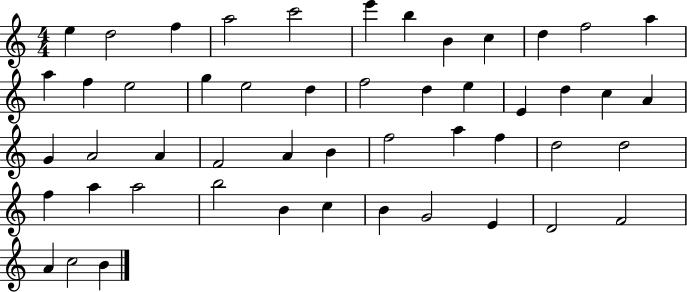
{
  \clef treble
  \numericTimeSignature
  \time 4/4
  \key c \major
  e''4 d''2 f''4 | a''2 c'''2 | e'''4 b''4 b'4 c''4 | d''4 f''2 a''4 | \break a''4 f''4 e''2 | g''4 e''2 d''4 | f''2 d''4 e''4 | e'4 d''4 c''4 a'4 | \break g'4 a'2 a'4 | f'2 a'4 b'4 | f''2 a''4 f''4 | d''2 d''2 | \break f''4 a''4 a''2 | b''2 b'4 c''4 | b'4 g'2 e'4 | d'2 f'2 | \break a'4 c''2 b'4 | \bar "|."
}